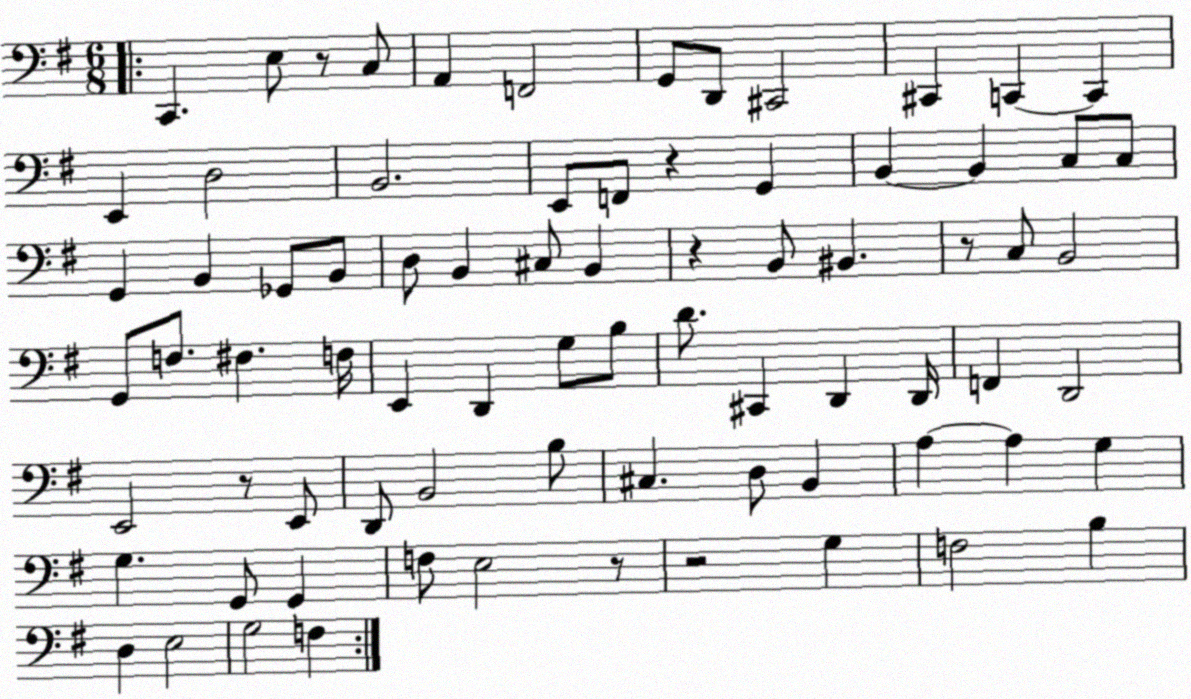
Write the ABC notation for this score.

X:1
T:
M:6/8
L:1/8
K:G clef=bass
|: C,,3 E, z C, | A,,2 =F,,4 | G,, D,, ^C,,4 | ^C,,2 =C,,2- =C,,2 |
E,,2 D,4 | B,,6 | E,, =F,, z2 G,,2 | B,,2- B,,2 C, C, |
G,,2 B,,2 _G,, B,, | D, B,,2 ^C, B,,2 | z2 B,, ^B,,3 | z C, B,,4 |
G,, =F,3/2 ^F,3 =F,/2 | E,,2 D,,2 G, B, | D3/2 ^C,,2 D,,2 D,,/2 | =F,,2 D,,4 |
E,,4 z E,, | D,, B,,4 B, | ^C,3 D, B,,2 | A,2- A,2 G,2 |
G,3 G,, G,,2 | =F, E,4 z | z4 G,2 | =F,4 B,2 |
D,2 E,4 | G,4 =F,2 :|